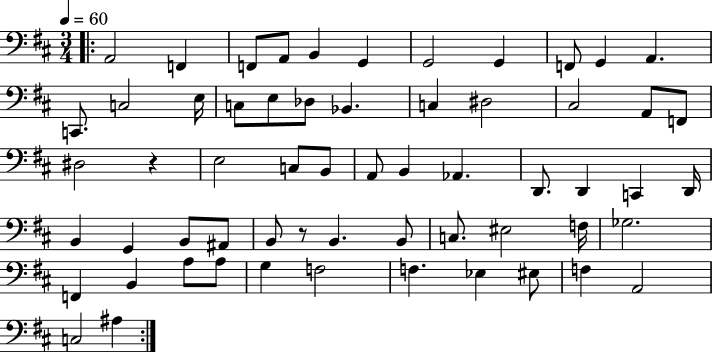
A2/h F2/q F2/e A2/e B2/q G2/q G2/h G2/q F2/e G2/q A2/q. C2/e. C3/h E3/s C3/e E3/e Db3/e Bb2/q. C3/q D#3/h C#3/h A2/e F2/e D#3/h R/q E3/h C3/e B2/e A2/e B2/q Ab2/q. D2/e. D2/q C2/q D2/s B2/q G2/q B2/e A#2/e B2/e R/e B2/q. B2/e C3/e. E#3/h F3/s Gb3/h. F2/q B2/q A3/e A3/e G3/q F3/h F3/q. Eb3/q E#3/e F3/q A2/h C3/h A#3/q